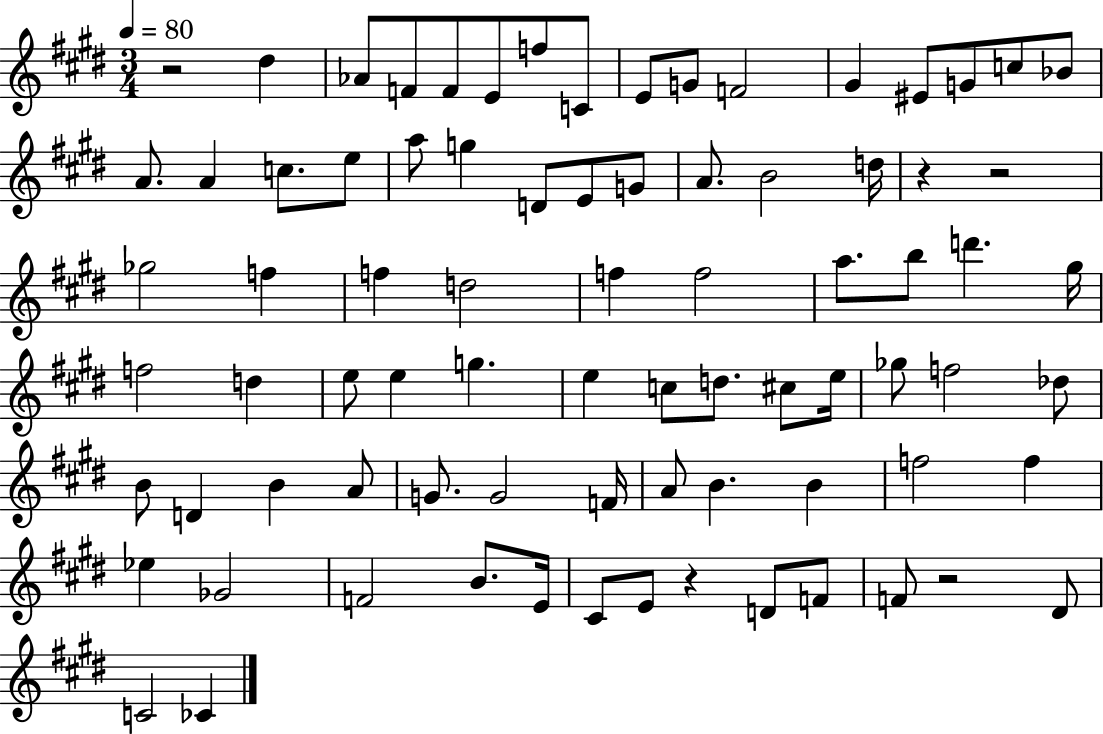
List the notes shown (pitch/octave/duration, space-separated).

R/h D#5/q Ab4/e F4/e F4/e E4/e F5/e C4/e E4/e G4/e F4/h G#4/q E#4/e G4/e C5/e Bb4/e A4/e. A4/q C5/e. E5/e A5/e G5/q D4/e E4/e G4/e A4/e. B4/h D5/s R/q R/h Gb5/h F5/q F5/q D5/h F5/q F5/h A5/e. B5/e D6/q. G#5/s F5/h D5/q E5/e E5/q G5/q. E5/q C5/e D5/e. C#5/e E5/s Gb5/e F5/h Db5/e B4/e D4/q B4/q A4/e G4/e. G4/h F4/s A4/e B4/q. B4/q F5/h F5/q Eb5/q Gb4/h F4/h B4/e. E4/s C#4/e E4/e R/q D4/e F4/e F4/e R/h D#4/e C4/h Cb4/q